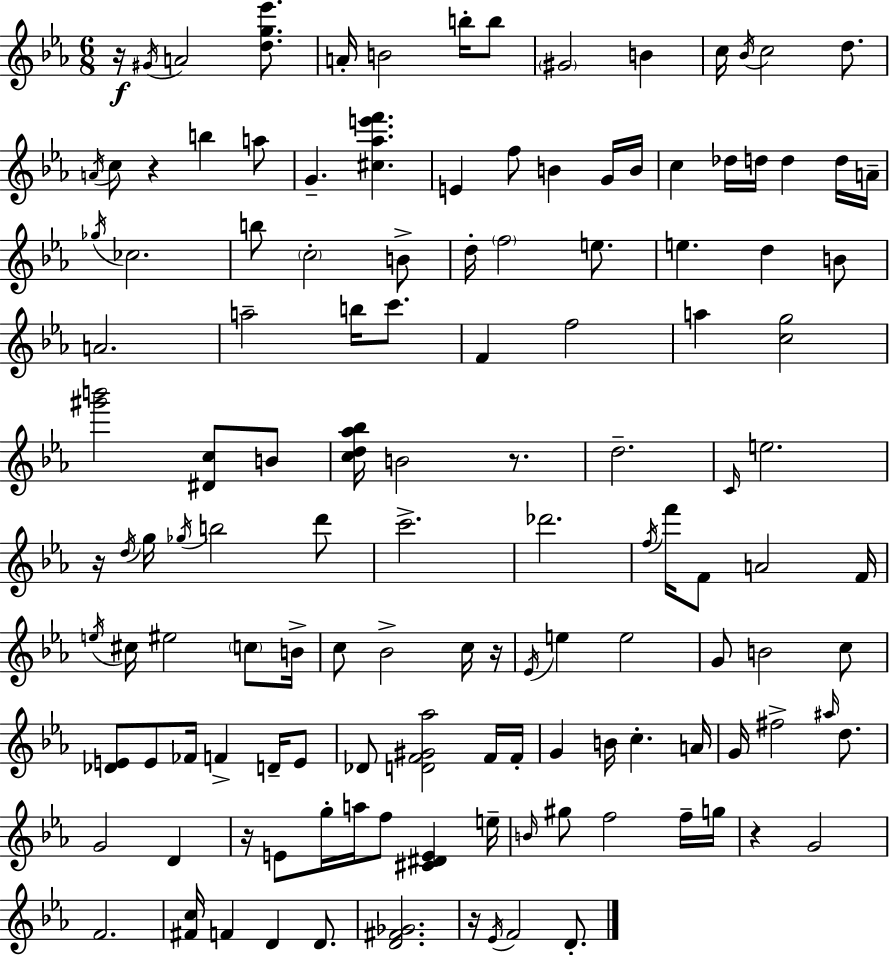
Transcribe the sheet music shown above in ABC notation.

X:1
T:
M:6/8
L:1/8
K:Cm
!f!z/2 {/^G/2} =A4 [d=ge']3/2 | .=A/2 =B4 .=b/2 =b | ^G4 =B2 | c/2 {/B/2} c4 d3/2 |
{/=A/2} c z2 =b2 =a | !tenuto!G3 [^ca=e'f']3 | =E2 f =B2 G/2 =B/2 | c2 _d/2 =d/2 =d2 =d/2 !tenuto!=A/2 |
{/_g/2} _c6 | =b .c4 !accent!=B | .d/2 f4 =e3/2 | =e3 d2 =B |
=A6 | !tenuto!=a4 =b/2 c'3/2 | F2 f4 | =a2 [cg]4 |
[^g'=b']4 [^Dc] =B | [cdab]/2 =B4 z3/2 | !tenuto!d6 | {C/2} =e6 |
z/2 {/d/2} g/2 {/_g/2} =b4 d' | !accent!c'6 | _d'6 | {/f/2} f'/2 F =A4 F/2 |
{/=e/2} ^c/2 ^e4 =c !accent!=B/2 | c !accent!B4 c/2 z/2 | {/E/2} =e2 =e4 | G =B4 c |
[_D=E] =E _F/2 !accent!=F2 !tenuto!=D/2 =E | _D [=DF^Ga]4 F/2 .F/2 | G2 =B/2 .c3 =A/2 | G/2 !accent!^f4 {^a/2} d3/2 |
G4 D2 | z/2 =E .g/2 =a/2 f [^C^D=E]2 !tenuto!=e/2 | {=B/2} ^g f4 !tenuto!f/2 =g/2 | z2 G4 |
F6 | [^Fc]/2 =F2 D2 D3/2 | [D^F_G]6 | z/2 {/E/2} F4 .D3/2 |]